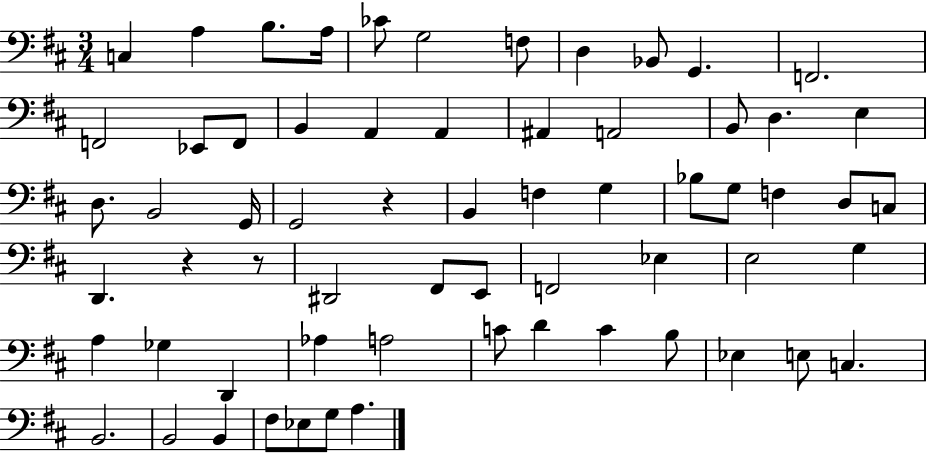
{
  \clef bass
  \numericTimeSignature
  \time 3/4
  \key d \major
  c4 a4 b8. a16 | ces'8 g2 f8 | d4 bes,8 g,4. | f,2. | \break f,2 ees,8 f,8 | b,4 a,4 a,4 | ais,4 a,2 | b,8 d4. e4 | \break d8. b,2 g,16 | g,2 r4 | b,4 f4 g4 | bes8 g8 f4 d8 c8 | \break d,4. r4 r8 | dis,2 fis,8 e,8 | f,2 ees4 | e2 g4 | \break a4 ges4 d,4 | aes4 a2 | c'8 d'4 c'4 b8 | ees4 e8 c4. | \break b,2. | b,2 b,4 | fis8 ees8 g8 a4. | \bar "|."
}